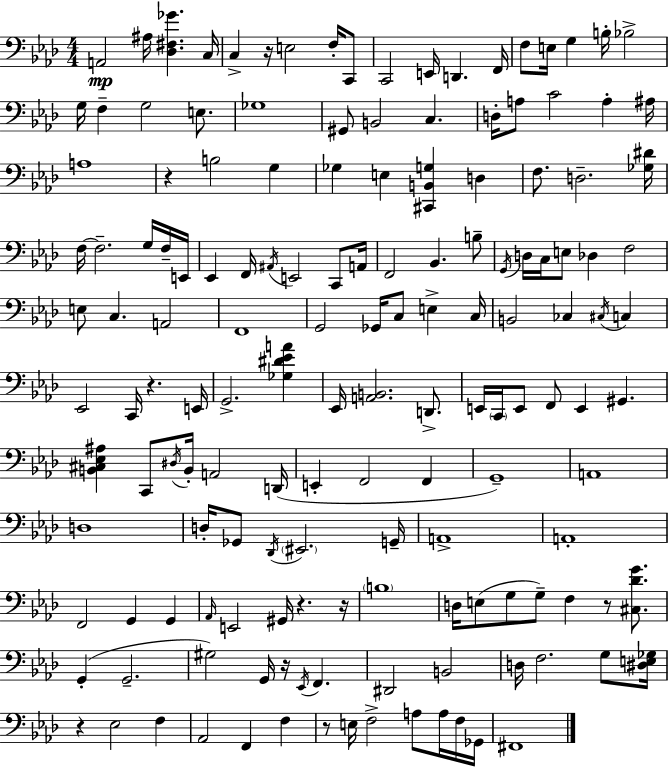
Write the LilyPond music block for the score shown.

{
  \clef bass
  \numericTimeSignature
  \time 4/4
  \key f \minor
  a,2\mp ais16 <des fis ges'>4. c16 | c4-> r16 e2 f16-. c,8 | c,2 e,16 d,4. f,16 | f8 e16 g4 b16-. bes2-> | \break g16 f4-- g2 e8. | ges1 | gis,8 b,2 c4. | d16-. a8 c'2 a4-. ais16 | \break a1 | r4 b2 g4 | ges4 e4 <cis, b, g>4 d4 | f8. d2.-- <ges dis'>16 | \break f16~ f2.-- g16 f16-- e,16 | ees,4 f,16 \acciaccatura { ais,16 } e,2 c,8 a,16 | f,2 bes,4. b8-- | \acciaccatura { g,16 } d16 c16 e8 des4 f2 | \break e8 c4. a,2 | f,1 | g,2 ges,16 c8 e4-> c16 | b,2 ces4 \acciaccatura { cis16 } c4 | \break ees,2 c,16 r4. e,16 | g,2.-> <ges dis' ees' a'>4 | ees,16 <a, b,>2. d,8.-> | e,16 \parenthesize c,16 e,8 f,8 e,4 gis,4. | \break <b, cis ees ais>4 c,8 \acciaccatura { dis16 } b,16-. a,2 d,16( | e,4-. f,2 f,4 | g,1--) | a,1 | \break d1 | d16-. ges,8 \acciaccatura { des,16 } \parenthesize eis,2. g,16-- | a,1-> | a,1-. | \break f,2 g,4 g,4 | \grace { aes,16 } e,2 gis,16 r4. r16 | \parenthesize b1 | d16 e8( g8 g8--) f4 r8 <cis des' g'>8. | \break g,4-.( g,2.-- | gis2) g,16 r16 \acciaccatura { ees,16 } f,4. | dis,2 b,2 | d16 f2. g8 <dis e ges>16 | \break r4 ees2 f4 | aes,2 f,4 f4 | r8 e16 f2-> a8 a16 f16 ges,16 | fis,1 | \break \bar "|."
}